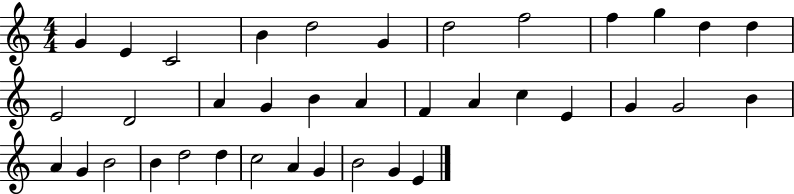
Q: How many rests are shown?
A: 0